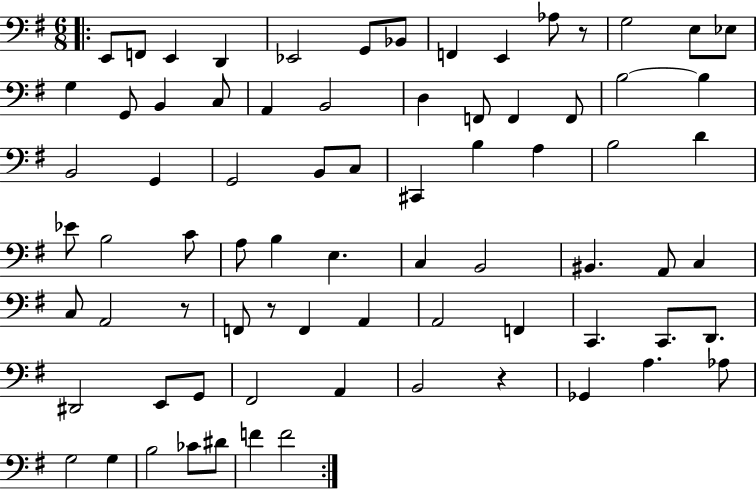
X:1
T:
M:6/8
L:1/8
K:G clef=bass
|: E,, =F,, E,,2 D,,2 | _E,,4 G,, _B,, | =F,,2 E,,2 _A, z | G,4 E, _E, |
G,2 G,, B,,2 C, | A,,2 B,,4 | D,2 =F,, =F,,2 =F,, | B,4- B,2 |
B,,4 G,,2 | G,,4 B,, C, | ^C,,2 B,2 A,2 | B,4 D2 |
_E B,4 C | A, B,2 E,3 | C,2 B,,4 | ^B,,3 A,, C,2 |
C, A,,4 z | =F,, z =F,,2 A,,2 | A,,4 =F,,2 | C,,3 C,,3/2 D,,3/2 |
^D,,4 E,, G,, | F,,4 A,,2 | B,,4 z2 | _G,,2 A,3 _A, |
G,4 G,2 | B,4 _C ^D | =F2 =F4 :|